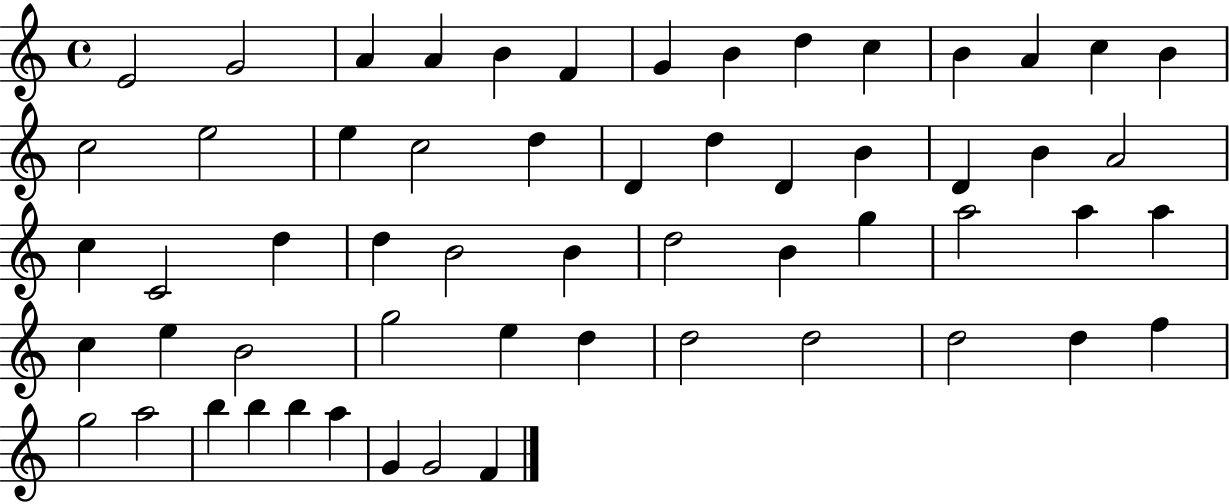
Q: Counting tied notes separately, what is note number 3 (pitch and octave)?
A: A4